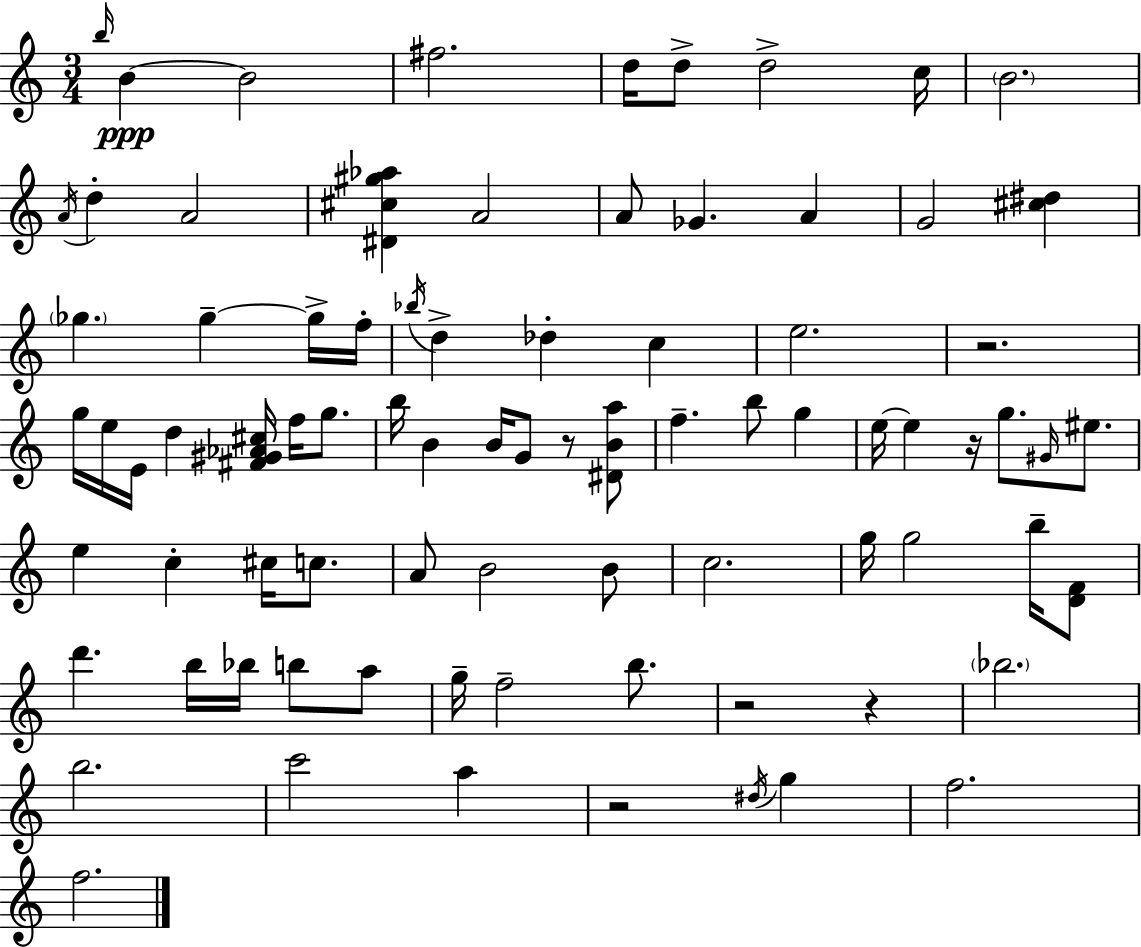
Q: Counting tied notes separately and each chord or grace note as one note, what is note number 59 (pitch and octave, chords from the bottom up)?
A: B5